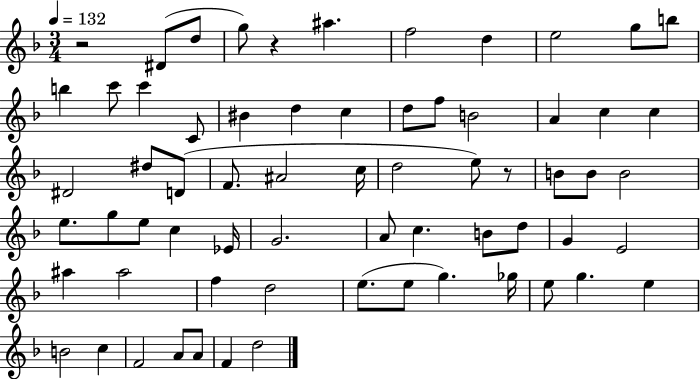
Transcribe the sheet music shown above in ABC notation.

X:1
T:
M:3/4
L:1/8
Q:1/4=132
K:F
z4 (^D =d | g) z2 ^a3 | f4 d2 | e4 g =b |
=b2 c' c'2 C | ^B2 d2 c2 | d f =B4 | A2 c2 c2 |
^D4 ^d (=D | F3/2 ^A4 c/2 | d4 e) z | =B =B =B4 |
e3/2 g e c2 _E/2 | G6 | A c3 =B d | G2 E4 |
^a2 ^a4 | f2 d4 | (e3/2 e g3) _g/2 | e g3 e2 |
=B4 c2 | F4 A A | F2 d4 |]